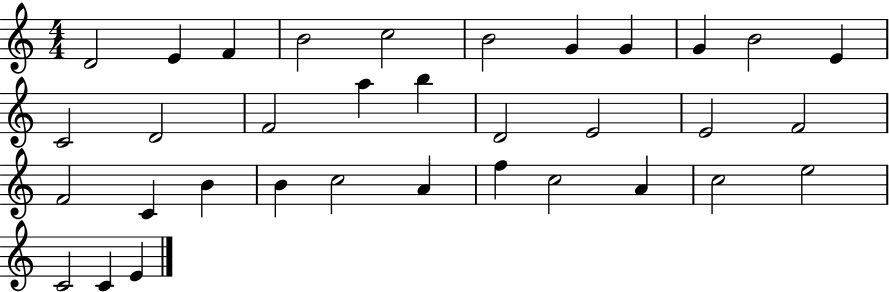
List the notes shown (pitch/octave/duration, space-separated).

D4/h E4/q F4/q B4/h C5/h B4/h G4/q G4/q G4/q B4/h E4/q C4/h D4/h F4/h A5/q B5/q D4/h E4/h E4/h F4/h F4/h C4/q B4/q B4/q C5/h A4/q F5/q C5/h A4/q C5/h E5/h C4/h C4/q E4/q